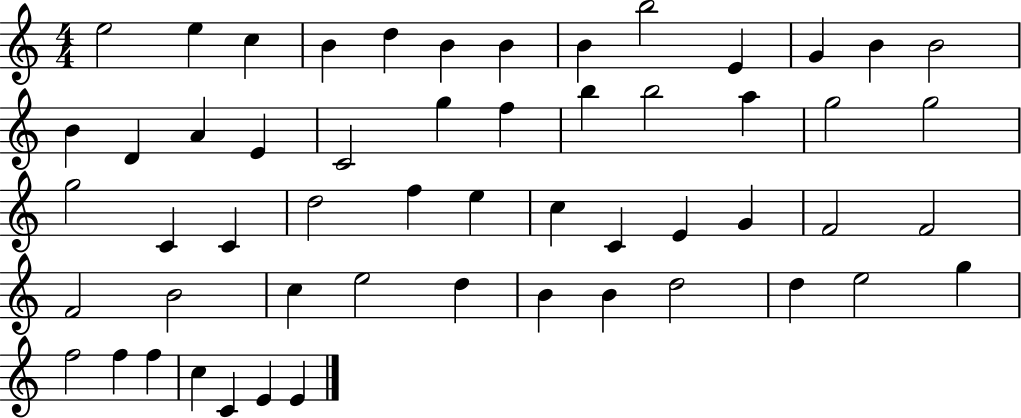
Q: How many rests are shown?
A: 0